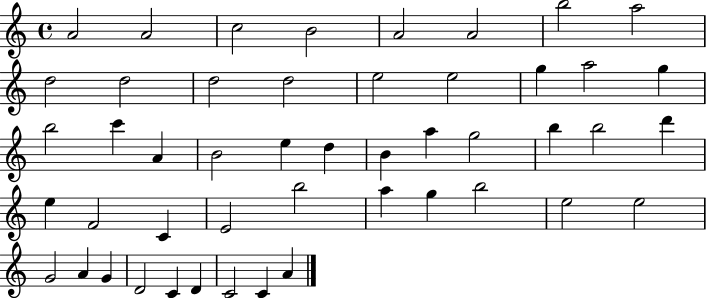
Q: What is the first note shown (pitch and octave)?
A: A4